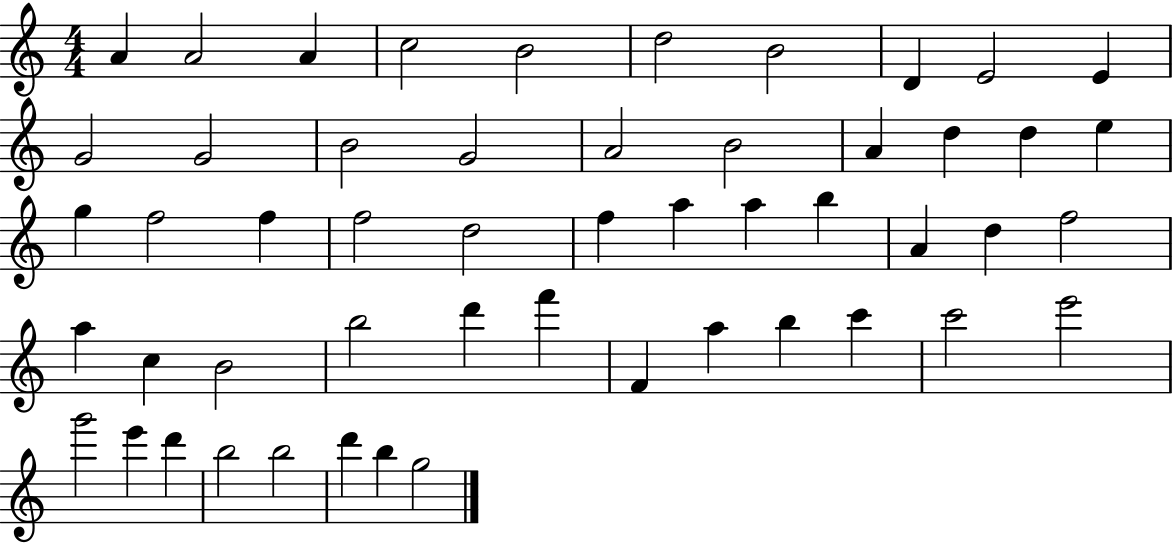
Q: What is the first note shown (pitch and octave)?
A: A4